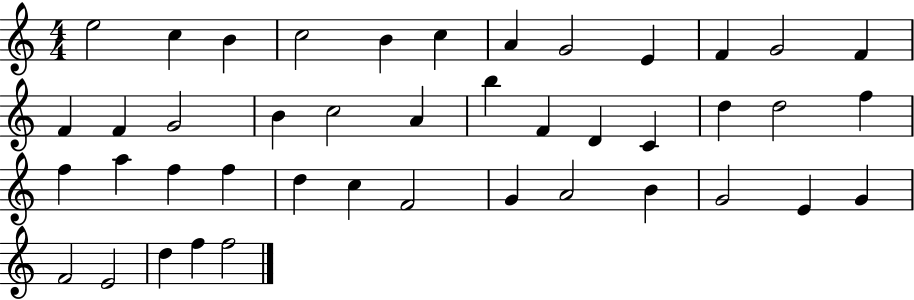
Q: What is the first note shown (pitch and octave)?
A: E5